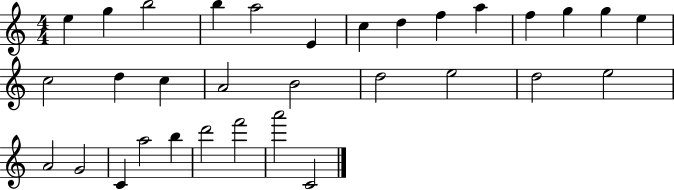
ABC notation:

X:1
T:
M:4/4
L:1/8
K:C
e2 g2 b4 | b2 a4 E2 | c2 d2 f2 a2 | f2 g2 g2 e2 |
c4 d2 c2 | A4 B4 | d4 e4 | d4 e4 |
A4 G4 | C2 a4 b2 | d'4 f'4 | a'4 C4 |]